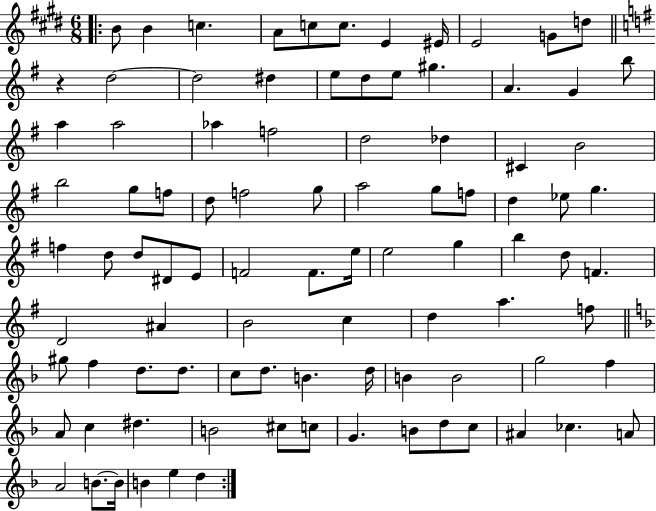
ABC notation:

X:1
T:
M:6/8
L:1/8
K:E
|: B B2 =c3 | A =c =c3/2 E2 ^E/2 | E4 =G =d ||
K:G
z2 d4- | d4 ^d2 | e d e ^g3 | A3 G2 b |
a2 a4 | _a2 =f4 | d4 _d2 | ^C2 B4 |
b4 g =f | d =f4 g | a4 g =f | d2 _e g3 |
=f2 d d ^D E | =F4 =F3/2 e/2 | e4 g2 | b2 d =F3 |
D4 ^A2 | B4 c2 | d2 a3 =f ||
K:F
^g f2 d3/2 d3/2 | c d3/2 =B3 d/2 | =B2 =B4 | g4 f2 |
A c2 ^d3 | =B4 ^c =c | G3 =B d c | ^A2 _c3 =A |
A4 =B3/2- =B/2 | =B2 e2 d2 :|